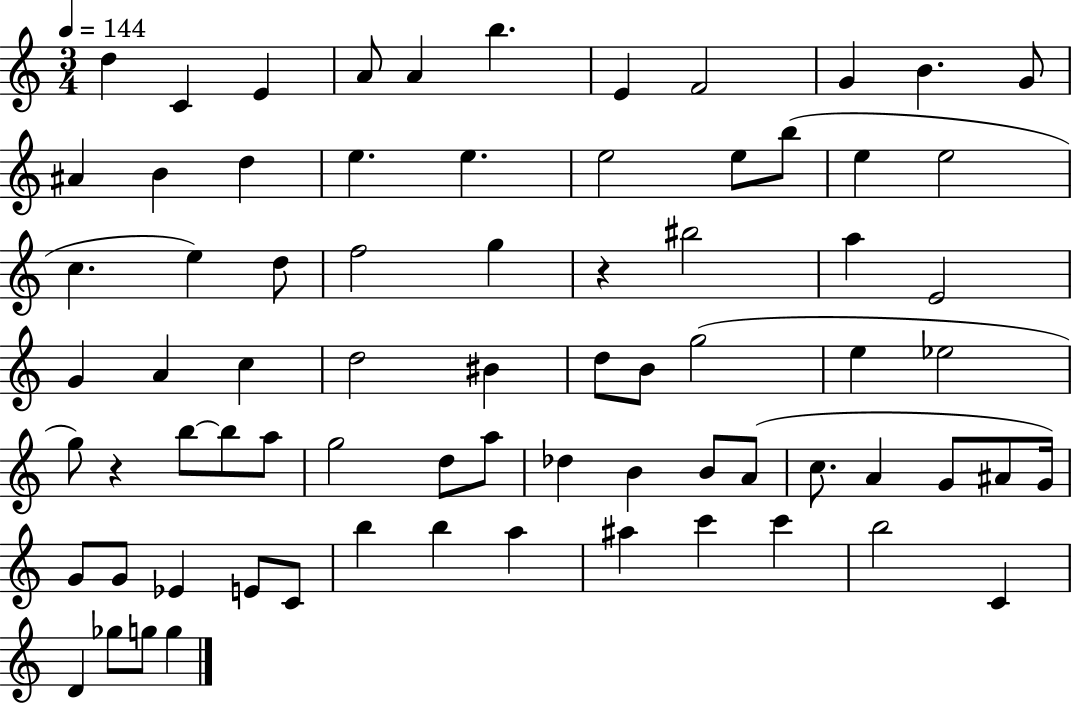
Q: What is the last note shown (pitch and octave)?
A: G5